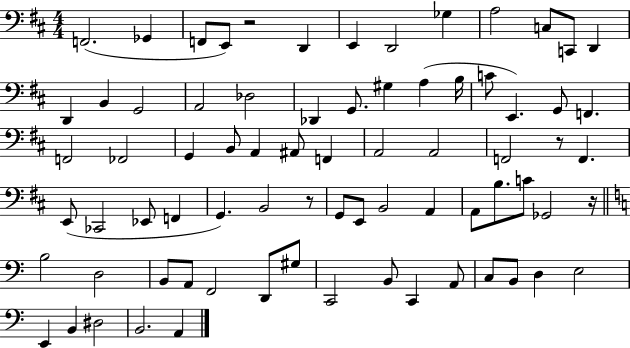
{
  \clef bass
  \numericTimeSignature
  \time 4/4
  \key d \major
  f,2.( ges,4 | f,8 e,8) r2 d,4 | e,4 d,2 ges4 | a2 c8 c,8 d,4 | \break d,4 b,4 g,2 | a,2 des2 | des,4 g,8. gis4 a4( b16 | c'8 e,4.) g,8 f,4. | \break f,2 fes,2 | g,4 b,8 a,4 ais,8 f,4 | a,2 a,2 | f,2 r8 f,4. | \break e,8( ces,2 ees,8 f,4 | g,4.) b,2 r8 | g,8 e,8 b,2 a,4 | a,8 b8. c'8 ges,2 r16 | \break \bar "||" \break \key c \major b2 d2 | b,8 a,8 f,2 d,8 gis8 | c,2 b,8 c,4 a,8 | c8 b,8 d4 e2 | \break e,4 b,4 dis2 | b,2. a,4 | \bar "|."
}